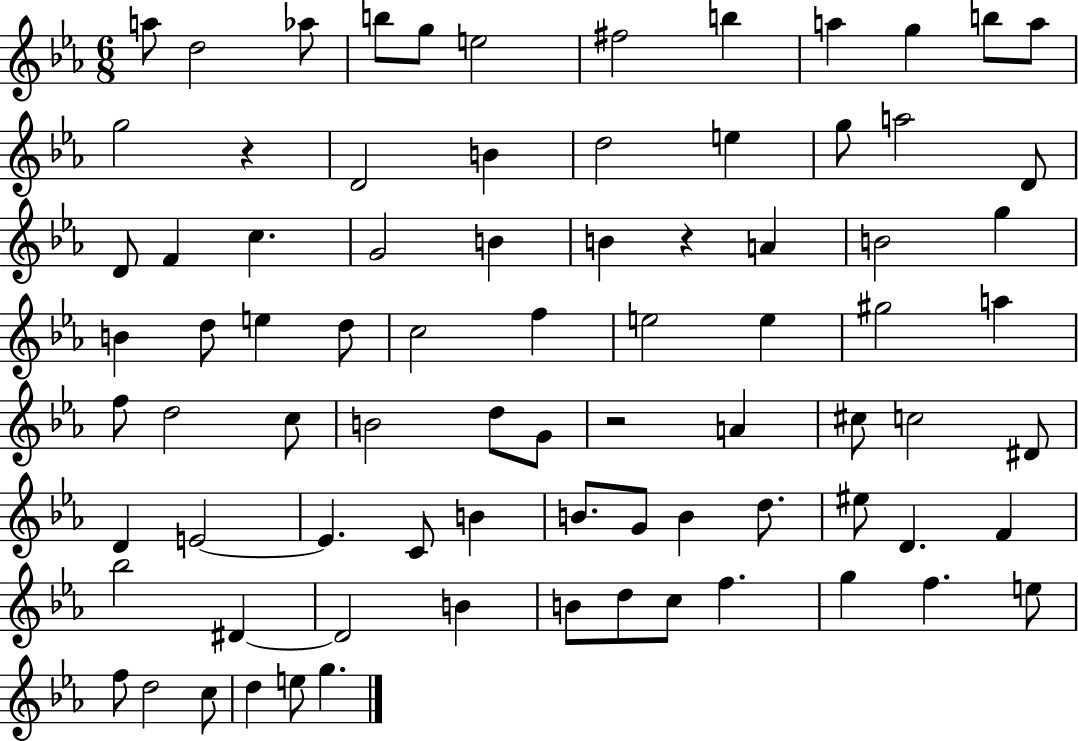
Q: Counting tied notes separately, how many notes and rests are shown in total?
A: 81